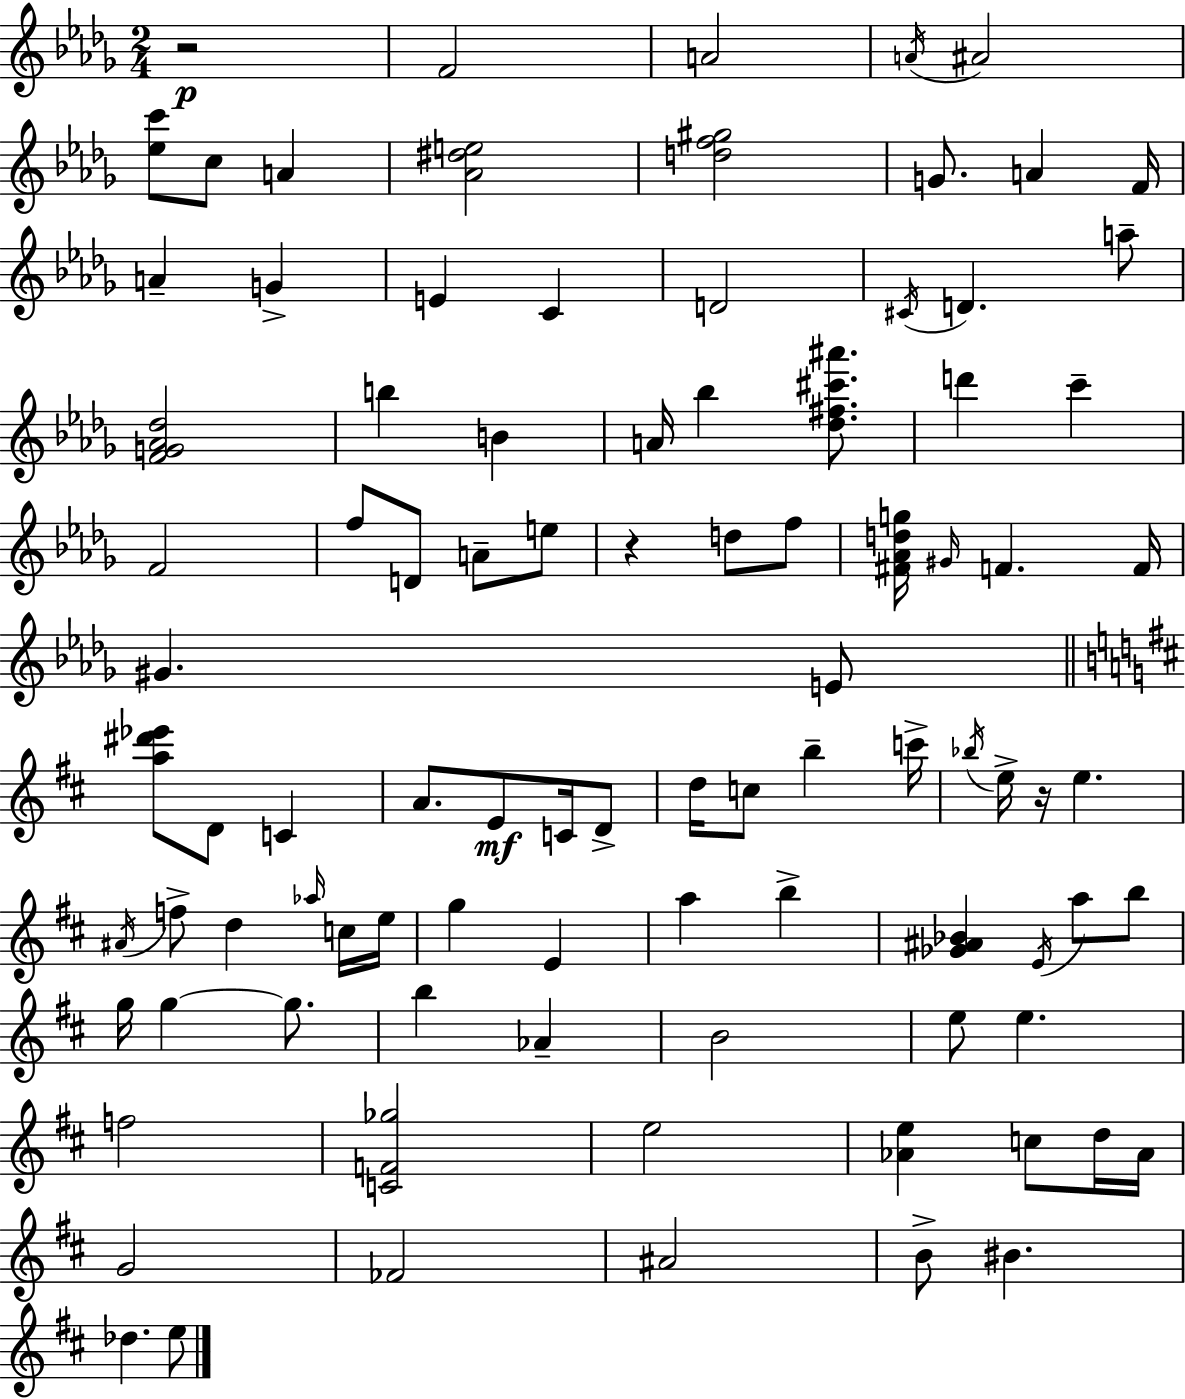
X:1
T:
M:2/4
L:1/8
K:Bbm
!p!z4 | F4 | =A4 | {/=A/2} ^A4 |
[ec'] c =A2 | [A^d=e]4 | [=df^g]4 | =G3/2 =A2 F/2 |
!tenuto!=A2 !accent!=G2 | =E2 C2 | =D4 | {/^C/2} =D3 !tenuto!=a |
[F=GAd]4 | =b2 =B2 | =A/2 b2 [d^f^c'^a']3/2 | =d'2 !tenuto!c'2 |
F4 | f =D !tenuto!=A =e | z2 =d f | [^FA=d=g]/2 {^G/2} =F3 =F/2 |
^G3 =E ||
K:D
[a^d'_e'] =D =C2 | A3/2 !mf!E =C/2 !accent!D | d/2 =c !tenuto!b2 !accent!=c'/2 | {/_b/2} !accent!e/2 z/2 e3 |
{/^A/2} !accent!=f d2 {_a/2} =c/2 e/2 | g2 E2 | a2 !accent!b2 | [_G^A_B]2 {/E/2} =a =b |
g/2 g2- g3/2 | b2 !tenuto!_A2 | B4 | e e3 |
=f4 | [=C=F_g]4 | e4 | [_Ae]2 =c d/2 _A/2 |
G4 | _F4 | ^A4 | !accent!B ^B3 |
_d3 e |]